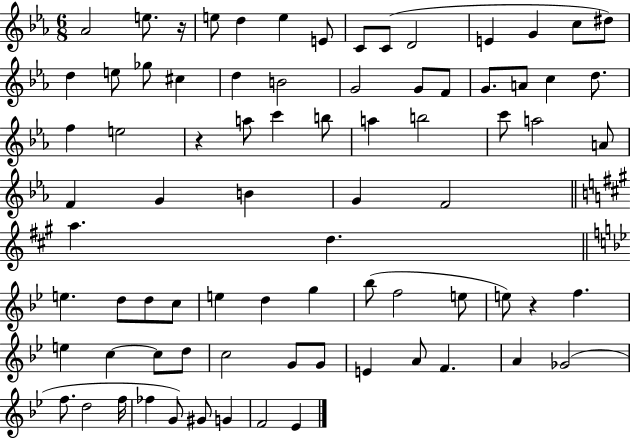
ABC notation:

X:1
T:
M:6/8
L:1/8
K:Eb
A4 =e3/2 z/2 | =e d2 =e2 =E | C (C D4 | =E2 G2 c ^d) |
d2 =e _g ^c2 | d2 =B4 | G4 G F | G3/2 =A c2 d3/2 |
f2 =e4 | z2 =a c'2 =b | =a2 =b4 | c' =a4 =A |
F2 G2 =B2 | G2 F4 ||
K:A
a3 d3 ||
K:Bb
=e3 d d c | =e2 d2 g2 | (b f4 =e | =e) z2 f3 |
=e2 c2- c d | c4 G G | =E2 A F3 | A2 (_G4 |
f3/2 d4 f/2 | _f2 G) ^G =G2 | F4 E2 |]